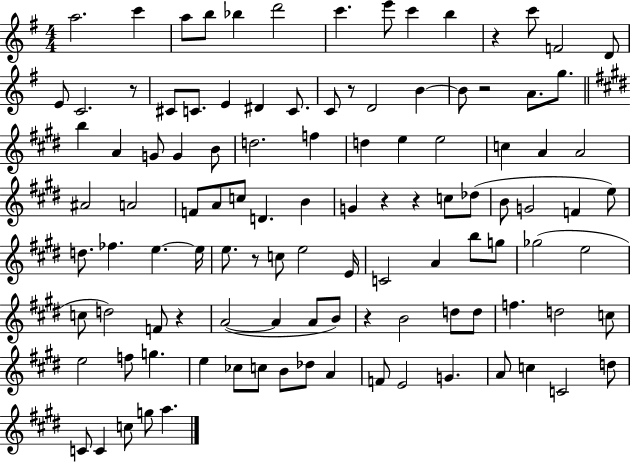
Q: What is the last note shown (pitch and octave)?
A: A5